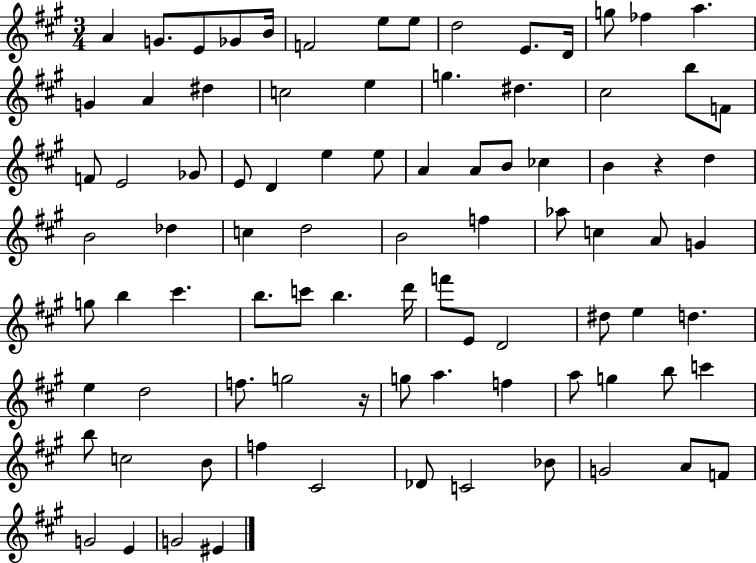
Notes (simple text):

A4/q G4/e. E4/e Gb4/e B4/s F4/h E5/e E5/e D5/h E4/e. D4/s G5/e Fb5/q A5/q. G4/q A4/q D#5/q C5/h E5/q G5/q. D#5/q. C#5/h B5/e F4/e F4/e E4/h Gb4/e E4/e D4/q E5/q E5/e A4/q A4/e B4/e Cb5/q B4/q R/q D5/q B4/h Db5/q C5/q D5/h B4/h F5/q Ab5/e C5/q A4/e G4/q G5/e B5/q C#6/q. B5/e. C6/e B5/q. D6/s F6/e E4/e D4/h D#5/e E5/q D5/q. E5/q D5/h F5/e. G5/h R/s G5/e A5/q. F5/q A5/e G5/q B5/e C6/q B5/e C5/h B4/e F5/q C#4/h Db4/e C4/h Bb4/e G4/h A4/e F4/e G4/h E4/q G4/h E#4/q